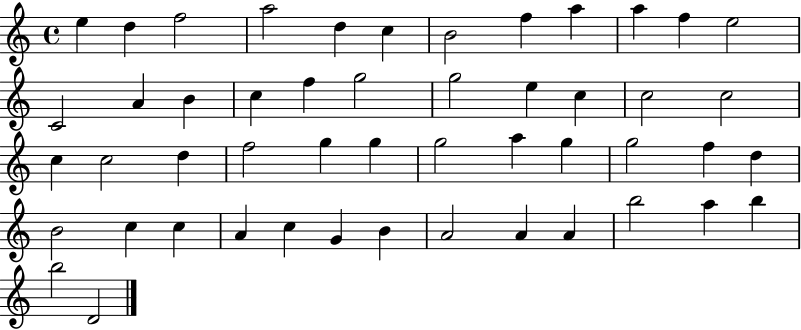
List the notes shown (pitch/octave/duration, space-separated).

E5/q D5/q F5/h A5/h D5/q C5/q B4/h F5/q A5/q A5/q F5/q E5/h C4/h A4/q B4/q C5/q F5/q G5/h G5/h E5/q C5/q C5/h C5/h C5/q C5/h D5/q F5/h G5/q G5/q G5/h A5/q G5/q G5/h F5/q D5/q B4/h C5/q C5/q A4/q C5/q G4/q B4/q A4/h A4/q A4/q B5/h A5/q B5/q B5/h D4/h